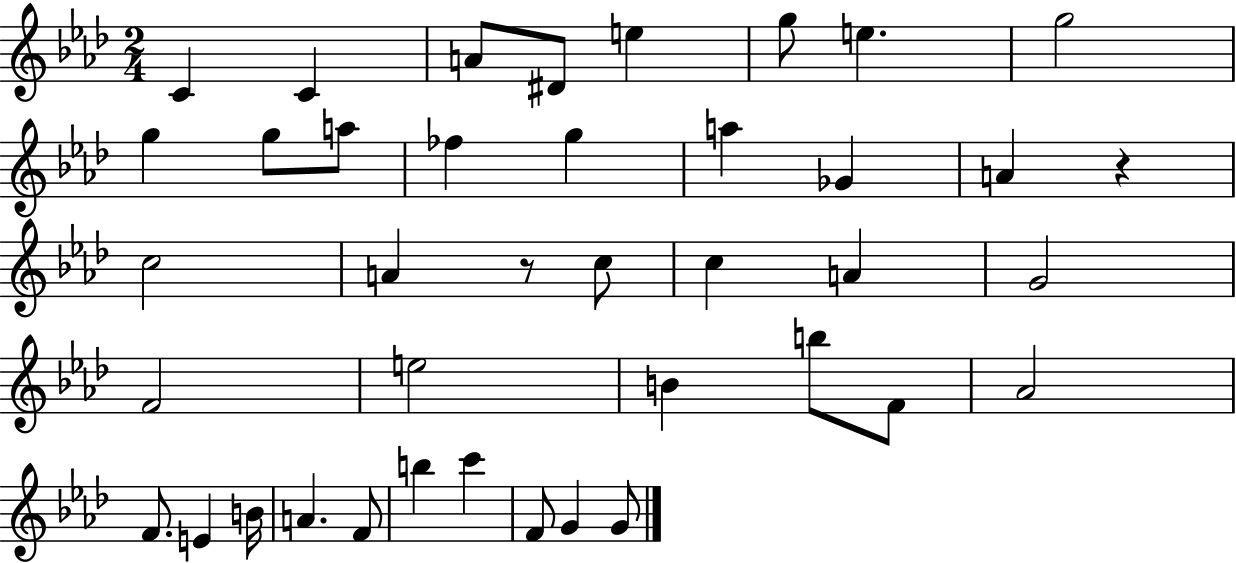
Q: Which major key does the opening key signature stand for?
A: Ab major